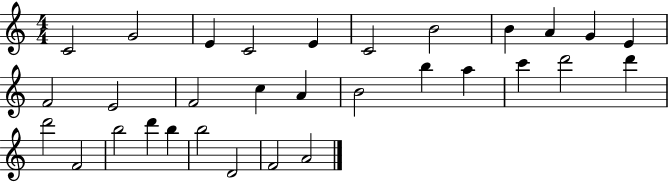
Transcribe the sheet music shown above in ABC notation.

X:1
T:
M:4/4
L:1/8
K:C
C4 G4 | E2 C4 E2 | C4 B4 | B2 A2 G2 E2 |
F4 E4 | F4 c2 A2 | B4 b2 a2 | c'2 d'4 d'2 |
d'4 F4 | b4 d'2 b2 | b4 D4 | F4 A4 |]